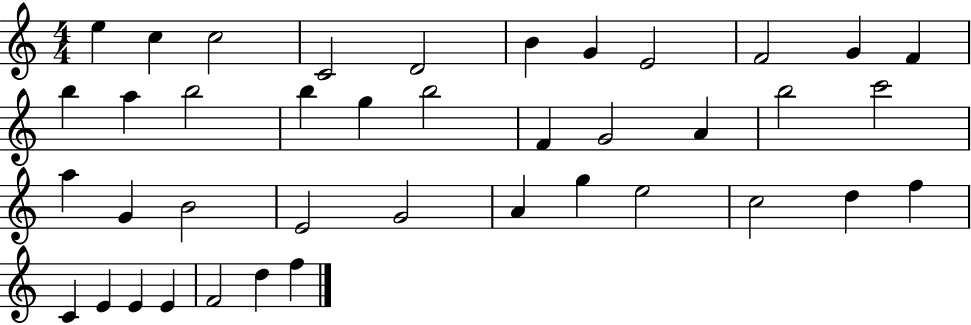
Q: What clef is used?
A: treble